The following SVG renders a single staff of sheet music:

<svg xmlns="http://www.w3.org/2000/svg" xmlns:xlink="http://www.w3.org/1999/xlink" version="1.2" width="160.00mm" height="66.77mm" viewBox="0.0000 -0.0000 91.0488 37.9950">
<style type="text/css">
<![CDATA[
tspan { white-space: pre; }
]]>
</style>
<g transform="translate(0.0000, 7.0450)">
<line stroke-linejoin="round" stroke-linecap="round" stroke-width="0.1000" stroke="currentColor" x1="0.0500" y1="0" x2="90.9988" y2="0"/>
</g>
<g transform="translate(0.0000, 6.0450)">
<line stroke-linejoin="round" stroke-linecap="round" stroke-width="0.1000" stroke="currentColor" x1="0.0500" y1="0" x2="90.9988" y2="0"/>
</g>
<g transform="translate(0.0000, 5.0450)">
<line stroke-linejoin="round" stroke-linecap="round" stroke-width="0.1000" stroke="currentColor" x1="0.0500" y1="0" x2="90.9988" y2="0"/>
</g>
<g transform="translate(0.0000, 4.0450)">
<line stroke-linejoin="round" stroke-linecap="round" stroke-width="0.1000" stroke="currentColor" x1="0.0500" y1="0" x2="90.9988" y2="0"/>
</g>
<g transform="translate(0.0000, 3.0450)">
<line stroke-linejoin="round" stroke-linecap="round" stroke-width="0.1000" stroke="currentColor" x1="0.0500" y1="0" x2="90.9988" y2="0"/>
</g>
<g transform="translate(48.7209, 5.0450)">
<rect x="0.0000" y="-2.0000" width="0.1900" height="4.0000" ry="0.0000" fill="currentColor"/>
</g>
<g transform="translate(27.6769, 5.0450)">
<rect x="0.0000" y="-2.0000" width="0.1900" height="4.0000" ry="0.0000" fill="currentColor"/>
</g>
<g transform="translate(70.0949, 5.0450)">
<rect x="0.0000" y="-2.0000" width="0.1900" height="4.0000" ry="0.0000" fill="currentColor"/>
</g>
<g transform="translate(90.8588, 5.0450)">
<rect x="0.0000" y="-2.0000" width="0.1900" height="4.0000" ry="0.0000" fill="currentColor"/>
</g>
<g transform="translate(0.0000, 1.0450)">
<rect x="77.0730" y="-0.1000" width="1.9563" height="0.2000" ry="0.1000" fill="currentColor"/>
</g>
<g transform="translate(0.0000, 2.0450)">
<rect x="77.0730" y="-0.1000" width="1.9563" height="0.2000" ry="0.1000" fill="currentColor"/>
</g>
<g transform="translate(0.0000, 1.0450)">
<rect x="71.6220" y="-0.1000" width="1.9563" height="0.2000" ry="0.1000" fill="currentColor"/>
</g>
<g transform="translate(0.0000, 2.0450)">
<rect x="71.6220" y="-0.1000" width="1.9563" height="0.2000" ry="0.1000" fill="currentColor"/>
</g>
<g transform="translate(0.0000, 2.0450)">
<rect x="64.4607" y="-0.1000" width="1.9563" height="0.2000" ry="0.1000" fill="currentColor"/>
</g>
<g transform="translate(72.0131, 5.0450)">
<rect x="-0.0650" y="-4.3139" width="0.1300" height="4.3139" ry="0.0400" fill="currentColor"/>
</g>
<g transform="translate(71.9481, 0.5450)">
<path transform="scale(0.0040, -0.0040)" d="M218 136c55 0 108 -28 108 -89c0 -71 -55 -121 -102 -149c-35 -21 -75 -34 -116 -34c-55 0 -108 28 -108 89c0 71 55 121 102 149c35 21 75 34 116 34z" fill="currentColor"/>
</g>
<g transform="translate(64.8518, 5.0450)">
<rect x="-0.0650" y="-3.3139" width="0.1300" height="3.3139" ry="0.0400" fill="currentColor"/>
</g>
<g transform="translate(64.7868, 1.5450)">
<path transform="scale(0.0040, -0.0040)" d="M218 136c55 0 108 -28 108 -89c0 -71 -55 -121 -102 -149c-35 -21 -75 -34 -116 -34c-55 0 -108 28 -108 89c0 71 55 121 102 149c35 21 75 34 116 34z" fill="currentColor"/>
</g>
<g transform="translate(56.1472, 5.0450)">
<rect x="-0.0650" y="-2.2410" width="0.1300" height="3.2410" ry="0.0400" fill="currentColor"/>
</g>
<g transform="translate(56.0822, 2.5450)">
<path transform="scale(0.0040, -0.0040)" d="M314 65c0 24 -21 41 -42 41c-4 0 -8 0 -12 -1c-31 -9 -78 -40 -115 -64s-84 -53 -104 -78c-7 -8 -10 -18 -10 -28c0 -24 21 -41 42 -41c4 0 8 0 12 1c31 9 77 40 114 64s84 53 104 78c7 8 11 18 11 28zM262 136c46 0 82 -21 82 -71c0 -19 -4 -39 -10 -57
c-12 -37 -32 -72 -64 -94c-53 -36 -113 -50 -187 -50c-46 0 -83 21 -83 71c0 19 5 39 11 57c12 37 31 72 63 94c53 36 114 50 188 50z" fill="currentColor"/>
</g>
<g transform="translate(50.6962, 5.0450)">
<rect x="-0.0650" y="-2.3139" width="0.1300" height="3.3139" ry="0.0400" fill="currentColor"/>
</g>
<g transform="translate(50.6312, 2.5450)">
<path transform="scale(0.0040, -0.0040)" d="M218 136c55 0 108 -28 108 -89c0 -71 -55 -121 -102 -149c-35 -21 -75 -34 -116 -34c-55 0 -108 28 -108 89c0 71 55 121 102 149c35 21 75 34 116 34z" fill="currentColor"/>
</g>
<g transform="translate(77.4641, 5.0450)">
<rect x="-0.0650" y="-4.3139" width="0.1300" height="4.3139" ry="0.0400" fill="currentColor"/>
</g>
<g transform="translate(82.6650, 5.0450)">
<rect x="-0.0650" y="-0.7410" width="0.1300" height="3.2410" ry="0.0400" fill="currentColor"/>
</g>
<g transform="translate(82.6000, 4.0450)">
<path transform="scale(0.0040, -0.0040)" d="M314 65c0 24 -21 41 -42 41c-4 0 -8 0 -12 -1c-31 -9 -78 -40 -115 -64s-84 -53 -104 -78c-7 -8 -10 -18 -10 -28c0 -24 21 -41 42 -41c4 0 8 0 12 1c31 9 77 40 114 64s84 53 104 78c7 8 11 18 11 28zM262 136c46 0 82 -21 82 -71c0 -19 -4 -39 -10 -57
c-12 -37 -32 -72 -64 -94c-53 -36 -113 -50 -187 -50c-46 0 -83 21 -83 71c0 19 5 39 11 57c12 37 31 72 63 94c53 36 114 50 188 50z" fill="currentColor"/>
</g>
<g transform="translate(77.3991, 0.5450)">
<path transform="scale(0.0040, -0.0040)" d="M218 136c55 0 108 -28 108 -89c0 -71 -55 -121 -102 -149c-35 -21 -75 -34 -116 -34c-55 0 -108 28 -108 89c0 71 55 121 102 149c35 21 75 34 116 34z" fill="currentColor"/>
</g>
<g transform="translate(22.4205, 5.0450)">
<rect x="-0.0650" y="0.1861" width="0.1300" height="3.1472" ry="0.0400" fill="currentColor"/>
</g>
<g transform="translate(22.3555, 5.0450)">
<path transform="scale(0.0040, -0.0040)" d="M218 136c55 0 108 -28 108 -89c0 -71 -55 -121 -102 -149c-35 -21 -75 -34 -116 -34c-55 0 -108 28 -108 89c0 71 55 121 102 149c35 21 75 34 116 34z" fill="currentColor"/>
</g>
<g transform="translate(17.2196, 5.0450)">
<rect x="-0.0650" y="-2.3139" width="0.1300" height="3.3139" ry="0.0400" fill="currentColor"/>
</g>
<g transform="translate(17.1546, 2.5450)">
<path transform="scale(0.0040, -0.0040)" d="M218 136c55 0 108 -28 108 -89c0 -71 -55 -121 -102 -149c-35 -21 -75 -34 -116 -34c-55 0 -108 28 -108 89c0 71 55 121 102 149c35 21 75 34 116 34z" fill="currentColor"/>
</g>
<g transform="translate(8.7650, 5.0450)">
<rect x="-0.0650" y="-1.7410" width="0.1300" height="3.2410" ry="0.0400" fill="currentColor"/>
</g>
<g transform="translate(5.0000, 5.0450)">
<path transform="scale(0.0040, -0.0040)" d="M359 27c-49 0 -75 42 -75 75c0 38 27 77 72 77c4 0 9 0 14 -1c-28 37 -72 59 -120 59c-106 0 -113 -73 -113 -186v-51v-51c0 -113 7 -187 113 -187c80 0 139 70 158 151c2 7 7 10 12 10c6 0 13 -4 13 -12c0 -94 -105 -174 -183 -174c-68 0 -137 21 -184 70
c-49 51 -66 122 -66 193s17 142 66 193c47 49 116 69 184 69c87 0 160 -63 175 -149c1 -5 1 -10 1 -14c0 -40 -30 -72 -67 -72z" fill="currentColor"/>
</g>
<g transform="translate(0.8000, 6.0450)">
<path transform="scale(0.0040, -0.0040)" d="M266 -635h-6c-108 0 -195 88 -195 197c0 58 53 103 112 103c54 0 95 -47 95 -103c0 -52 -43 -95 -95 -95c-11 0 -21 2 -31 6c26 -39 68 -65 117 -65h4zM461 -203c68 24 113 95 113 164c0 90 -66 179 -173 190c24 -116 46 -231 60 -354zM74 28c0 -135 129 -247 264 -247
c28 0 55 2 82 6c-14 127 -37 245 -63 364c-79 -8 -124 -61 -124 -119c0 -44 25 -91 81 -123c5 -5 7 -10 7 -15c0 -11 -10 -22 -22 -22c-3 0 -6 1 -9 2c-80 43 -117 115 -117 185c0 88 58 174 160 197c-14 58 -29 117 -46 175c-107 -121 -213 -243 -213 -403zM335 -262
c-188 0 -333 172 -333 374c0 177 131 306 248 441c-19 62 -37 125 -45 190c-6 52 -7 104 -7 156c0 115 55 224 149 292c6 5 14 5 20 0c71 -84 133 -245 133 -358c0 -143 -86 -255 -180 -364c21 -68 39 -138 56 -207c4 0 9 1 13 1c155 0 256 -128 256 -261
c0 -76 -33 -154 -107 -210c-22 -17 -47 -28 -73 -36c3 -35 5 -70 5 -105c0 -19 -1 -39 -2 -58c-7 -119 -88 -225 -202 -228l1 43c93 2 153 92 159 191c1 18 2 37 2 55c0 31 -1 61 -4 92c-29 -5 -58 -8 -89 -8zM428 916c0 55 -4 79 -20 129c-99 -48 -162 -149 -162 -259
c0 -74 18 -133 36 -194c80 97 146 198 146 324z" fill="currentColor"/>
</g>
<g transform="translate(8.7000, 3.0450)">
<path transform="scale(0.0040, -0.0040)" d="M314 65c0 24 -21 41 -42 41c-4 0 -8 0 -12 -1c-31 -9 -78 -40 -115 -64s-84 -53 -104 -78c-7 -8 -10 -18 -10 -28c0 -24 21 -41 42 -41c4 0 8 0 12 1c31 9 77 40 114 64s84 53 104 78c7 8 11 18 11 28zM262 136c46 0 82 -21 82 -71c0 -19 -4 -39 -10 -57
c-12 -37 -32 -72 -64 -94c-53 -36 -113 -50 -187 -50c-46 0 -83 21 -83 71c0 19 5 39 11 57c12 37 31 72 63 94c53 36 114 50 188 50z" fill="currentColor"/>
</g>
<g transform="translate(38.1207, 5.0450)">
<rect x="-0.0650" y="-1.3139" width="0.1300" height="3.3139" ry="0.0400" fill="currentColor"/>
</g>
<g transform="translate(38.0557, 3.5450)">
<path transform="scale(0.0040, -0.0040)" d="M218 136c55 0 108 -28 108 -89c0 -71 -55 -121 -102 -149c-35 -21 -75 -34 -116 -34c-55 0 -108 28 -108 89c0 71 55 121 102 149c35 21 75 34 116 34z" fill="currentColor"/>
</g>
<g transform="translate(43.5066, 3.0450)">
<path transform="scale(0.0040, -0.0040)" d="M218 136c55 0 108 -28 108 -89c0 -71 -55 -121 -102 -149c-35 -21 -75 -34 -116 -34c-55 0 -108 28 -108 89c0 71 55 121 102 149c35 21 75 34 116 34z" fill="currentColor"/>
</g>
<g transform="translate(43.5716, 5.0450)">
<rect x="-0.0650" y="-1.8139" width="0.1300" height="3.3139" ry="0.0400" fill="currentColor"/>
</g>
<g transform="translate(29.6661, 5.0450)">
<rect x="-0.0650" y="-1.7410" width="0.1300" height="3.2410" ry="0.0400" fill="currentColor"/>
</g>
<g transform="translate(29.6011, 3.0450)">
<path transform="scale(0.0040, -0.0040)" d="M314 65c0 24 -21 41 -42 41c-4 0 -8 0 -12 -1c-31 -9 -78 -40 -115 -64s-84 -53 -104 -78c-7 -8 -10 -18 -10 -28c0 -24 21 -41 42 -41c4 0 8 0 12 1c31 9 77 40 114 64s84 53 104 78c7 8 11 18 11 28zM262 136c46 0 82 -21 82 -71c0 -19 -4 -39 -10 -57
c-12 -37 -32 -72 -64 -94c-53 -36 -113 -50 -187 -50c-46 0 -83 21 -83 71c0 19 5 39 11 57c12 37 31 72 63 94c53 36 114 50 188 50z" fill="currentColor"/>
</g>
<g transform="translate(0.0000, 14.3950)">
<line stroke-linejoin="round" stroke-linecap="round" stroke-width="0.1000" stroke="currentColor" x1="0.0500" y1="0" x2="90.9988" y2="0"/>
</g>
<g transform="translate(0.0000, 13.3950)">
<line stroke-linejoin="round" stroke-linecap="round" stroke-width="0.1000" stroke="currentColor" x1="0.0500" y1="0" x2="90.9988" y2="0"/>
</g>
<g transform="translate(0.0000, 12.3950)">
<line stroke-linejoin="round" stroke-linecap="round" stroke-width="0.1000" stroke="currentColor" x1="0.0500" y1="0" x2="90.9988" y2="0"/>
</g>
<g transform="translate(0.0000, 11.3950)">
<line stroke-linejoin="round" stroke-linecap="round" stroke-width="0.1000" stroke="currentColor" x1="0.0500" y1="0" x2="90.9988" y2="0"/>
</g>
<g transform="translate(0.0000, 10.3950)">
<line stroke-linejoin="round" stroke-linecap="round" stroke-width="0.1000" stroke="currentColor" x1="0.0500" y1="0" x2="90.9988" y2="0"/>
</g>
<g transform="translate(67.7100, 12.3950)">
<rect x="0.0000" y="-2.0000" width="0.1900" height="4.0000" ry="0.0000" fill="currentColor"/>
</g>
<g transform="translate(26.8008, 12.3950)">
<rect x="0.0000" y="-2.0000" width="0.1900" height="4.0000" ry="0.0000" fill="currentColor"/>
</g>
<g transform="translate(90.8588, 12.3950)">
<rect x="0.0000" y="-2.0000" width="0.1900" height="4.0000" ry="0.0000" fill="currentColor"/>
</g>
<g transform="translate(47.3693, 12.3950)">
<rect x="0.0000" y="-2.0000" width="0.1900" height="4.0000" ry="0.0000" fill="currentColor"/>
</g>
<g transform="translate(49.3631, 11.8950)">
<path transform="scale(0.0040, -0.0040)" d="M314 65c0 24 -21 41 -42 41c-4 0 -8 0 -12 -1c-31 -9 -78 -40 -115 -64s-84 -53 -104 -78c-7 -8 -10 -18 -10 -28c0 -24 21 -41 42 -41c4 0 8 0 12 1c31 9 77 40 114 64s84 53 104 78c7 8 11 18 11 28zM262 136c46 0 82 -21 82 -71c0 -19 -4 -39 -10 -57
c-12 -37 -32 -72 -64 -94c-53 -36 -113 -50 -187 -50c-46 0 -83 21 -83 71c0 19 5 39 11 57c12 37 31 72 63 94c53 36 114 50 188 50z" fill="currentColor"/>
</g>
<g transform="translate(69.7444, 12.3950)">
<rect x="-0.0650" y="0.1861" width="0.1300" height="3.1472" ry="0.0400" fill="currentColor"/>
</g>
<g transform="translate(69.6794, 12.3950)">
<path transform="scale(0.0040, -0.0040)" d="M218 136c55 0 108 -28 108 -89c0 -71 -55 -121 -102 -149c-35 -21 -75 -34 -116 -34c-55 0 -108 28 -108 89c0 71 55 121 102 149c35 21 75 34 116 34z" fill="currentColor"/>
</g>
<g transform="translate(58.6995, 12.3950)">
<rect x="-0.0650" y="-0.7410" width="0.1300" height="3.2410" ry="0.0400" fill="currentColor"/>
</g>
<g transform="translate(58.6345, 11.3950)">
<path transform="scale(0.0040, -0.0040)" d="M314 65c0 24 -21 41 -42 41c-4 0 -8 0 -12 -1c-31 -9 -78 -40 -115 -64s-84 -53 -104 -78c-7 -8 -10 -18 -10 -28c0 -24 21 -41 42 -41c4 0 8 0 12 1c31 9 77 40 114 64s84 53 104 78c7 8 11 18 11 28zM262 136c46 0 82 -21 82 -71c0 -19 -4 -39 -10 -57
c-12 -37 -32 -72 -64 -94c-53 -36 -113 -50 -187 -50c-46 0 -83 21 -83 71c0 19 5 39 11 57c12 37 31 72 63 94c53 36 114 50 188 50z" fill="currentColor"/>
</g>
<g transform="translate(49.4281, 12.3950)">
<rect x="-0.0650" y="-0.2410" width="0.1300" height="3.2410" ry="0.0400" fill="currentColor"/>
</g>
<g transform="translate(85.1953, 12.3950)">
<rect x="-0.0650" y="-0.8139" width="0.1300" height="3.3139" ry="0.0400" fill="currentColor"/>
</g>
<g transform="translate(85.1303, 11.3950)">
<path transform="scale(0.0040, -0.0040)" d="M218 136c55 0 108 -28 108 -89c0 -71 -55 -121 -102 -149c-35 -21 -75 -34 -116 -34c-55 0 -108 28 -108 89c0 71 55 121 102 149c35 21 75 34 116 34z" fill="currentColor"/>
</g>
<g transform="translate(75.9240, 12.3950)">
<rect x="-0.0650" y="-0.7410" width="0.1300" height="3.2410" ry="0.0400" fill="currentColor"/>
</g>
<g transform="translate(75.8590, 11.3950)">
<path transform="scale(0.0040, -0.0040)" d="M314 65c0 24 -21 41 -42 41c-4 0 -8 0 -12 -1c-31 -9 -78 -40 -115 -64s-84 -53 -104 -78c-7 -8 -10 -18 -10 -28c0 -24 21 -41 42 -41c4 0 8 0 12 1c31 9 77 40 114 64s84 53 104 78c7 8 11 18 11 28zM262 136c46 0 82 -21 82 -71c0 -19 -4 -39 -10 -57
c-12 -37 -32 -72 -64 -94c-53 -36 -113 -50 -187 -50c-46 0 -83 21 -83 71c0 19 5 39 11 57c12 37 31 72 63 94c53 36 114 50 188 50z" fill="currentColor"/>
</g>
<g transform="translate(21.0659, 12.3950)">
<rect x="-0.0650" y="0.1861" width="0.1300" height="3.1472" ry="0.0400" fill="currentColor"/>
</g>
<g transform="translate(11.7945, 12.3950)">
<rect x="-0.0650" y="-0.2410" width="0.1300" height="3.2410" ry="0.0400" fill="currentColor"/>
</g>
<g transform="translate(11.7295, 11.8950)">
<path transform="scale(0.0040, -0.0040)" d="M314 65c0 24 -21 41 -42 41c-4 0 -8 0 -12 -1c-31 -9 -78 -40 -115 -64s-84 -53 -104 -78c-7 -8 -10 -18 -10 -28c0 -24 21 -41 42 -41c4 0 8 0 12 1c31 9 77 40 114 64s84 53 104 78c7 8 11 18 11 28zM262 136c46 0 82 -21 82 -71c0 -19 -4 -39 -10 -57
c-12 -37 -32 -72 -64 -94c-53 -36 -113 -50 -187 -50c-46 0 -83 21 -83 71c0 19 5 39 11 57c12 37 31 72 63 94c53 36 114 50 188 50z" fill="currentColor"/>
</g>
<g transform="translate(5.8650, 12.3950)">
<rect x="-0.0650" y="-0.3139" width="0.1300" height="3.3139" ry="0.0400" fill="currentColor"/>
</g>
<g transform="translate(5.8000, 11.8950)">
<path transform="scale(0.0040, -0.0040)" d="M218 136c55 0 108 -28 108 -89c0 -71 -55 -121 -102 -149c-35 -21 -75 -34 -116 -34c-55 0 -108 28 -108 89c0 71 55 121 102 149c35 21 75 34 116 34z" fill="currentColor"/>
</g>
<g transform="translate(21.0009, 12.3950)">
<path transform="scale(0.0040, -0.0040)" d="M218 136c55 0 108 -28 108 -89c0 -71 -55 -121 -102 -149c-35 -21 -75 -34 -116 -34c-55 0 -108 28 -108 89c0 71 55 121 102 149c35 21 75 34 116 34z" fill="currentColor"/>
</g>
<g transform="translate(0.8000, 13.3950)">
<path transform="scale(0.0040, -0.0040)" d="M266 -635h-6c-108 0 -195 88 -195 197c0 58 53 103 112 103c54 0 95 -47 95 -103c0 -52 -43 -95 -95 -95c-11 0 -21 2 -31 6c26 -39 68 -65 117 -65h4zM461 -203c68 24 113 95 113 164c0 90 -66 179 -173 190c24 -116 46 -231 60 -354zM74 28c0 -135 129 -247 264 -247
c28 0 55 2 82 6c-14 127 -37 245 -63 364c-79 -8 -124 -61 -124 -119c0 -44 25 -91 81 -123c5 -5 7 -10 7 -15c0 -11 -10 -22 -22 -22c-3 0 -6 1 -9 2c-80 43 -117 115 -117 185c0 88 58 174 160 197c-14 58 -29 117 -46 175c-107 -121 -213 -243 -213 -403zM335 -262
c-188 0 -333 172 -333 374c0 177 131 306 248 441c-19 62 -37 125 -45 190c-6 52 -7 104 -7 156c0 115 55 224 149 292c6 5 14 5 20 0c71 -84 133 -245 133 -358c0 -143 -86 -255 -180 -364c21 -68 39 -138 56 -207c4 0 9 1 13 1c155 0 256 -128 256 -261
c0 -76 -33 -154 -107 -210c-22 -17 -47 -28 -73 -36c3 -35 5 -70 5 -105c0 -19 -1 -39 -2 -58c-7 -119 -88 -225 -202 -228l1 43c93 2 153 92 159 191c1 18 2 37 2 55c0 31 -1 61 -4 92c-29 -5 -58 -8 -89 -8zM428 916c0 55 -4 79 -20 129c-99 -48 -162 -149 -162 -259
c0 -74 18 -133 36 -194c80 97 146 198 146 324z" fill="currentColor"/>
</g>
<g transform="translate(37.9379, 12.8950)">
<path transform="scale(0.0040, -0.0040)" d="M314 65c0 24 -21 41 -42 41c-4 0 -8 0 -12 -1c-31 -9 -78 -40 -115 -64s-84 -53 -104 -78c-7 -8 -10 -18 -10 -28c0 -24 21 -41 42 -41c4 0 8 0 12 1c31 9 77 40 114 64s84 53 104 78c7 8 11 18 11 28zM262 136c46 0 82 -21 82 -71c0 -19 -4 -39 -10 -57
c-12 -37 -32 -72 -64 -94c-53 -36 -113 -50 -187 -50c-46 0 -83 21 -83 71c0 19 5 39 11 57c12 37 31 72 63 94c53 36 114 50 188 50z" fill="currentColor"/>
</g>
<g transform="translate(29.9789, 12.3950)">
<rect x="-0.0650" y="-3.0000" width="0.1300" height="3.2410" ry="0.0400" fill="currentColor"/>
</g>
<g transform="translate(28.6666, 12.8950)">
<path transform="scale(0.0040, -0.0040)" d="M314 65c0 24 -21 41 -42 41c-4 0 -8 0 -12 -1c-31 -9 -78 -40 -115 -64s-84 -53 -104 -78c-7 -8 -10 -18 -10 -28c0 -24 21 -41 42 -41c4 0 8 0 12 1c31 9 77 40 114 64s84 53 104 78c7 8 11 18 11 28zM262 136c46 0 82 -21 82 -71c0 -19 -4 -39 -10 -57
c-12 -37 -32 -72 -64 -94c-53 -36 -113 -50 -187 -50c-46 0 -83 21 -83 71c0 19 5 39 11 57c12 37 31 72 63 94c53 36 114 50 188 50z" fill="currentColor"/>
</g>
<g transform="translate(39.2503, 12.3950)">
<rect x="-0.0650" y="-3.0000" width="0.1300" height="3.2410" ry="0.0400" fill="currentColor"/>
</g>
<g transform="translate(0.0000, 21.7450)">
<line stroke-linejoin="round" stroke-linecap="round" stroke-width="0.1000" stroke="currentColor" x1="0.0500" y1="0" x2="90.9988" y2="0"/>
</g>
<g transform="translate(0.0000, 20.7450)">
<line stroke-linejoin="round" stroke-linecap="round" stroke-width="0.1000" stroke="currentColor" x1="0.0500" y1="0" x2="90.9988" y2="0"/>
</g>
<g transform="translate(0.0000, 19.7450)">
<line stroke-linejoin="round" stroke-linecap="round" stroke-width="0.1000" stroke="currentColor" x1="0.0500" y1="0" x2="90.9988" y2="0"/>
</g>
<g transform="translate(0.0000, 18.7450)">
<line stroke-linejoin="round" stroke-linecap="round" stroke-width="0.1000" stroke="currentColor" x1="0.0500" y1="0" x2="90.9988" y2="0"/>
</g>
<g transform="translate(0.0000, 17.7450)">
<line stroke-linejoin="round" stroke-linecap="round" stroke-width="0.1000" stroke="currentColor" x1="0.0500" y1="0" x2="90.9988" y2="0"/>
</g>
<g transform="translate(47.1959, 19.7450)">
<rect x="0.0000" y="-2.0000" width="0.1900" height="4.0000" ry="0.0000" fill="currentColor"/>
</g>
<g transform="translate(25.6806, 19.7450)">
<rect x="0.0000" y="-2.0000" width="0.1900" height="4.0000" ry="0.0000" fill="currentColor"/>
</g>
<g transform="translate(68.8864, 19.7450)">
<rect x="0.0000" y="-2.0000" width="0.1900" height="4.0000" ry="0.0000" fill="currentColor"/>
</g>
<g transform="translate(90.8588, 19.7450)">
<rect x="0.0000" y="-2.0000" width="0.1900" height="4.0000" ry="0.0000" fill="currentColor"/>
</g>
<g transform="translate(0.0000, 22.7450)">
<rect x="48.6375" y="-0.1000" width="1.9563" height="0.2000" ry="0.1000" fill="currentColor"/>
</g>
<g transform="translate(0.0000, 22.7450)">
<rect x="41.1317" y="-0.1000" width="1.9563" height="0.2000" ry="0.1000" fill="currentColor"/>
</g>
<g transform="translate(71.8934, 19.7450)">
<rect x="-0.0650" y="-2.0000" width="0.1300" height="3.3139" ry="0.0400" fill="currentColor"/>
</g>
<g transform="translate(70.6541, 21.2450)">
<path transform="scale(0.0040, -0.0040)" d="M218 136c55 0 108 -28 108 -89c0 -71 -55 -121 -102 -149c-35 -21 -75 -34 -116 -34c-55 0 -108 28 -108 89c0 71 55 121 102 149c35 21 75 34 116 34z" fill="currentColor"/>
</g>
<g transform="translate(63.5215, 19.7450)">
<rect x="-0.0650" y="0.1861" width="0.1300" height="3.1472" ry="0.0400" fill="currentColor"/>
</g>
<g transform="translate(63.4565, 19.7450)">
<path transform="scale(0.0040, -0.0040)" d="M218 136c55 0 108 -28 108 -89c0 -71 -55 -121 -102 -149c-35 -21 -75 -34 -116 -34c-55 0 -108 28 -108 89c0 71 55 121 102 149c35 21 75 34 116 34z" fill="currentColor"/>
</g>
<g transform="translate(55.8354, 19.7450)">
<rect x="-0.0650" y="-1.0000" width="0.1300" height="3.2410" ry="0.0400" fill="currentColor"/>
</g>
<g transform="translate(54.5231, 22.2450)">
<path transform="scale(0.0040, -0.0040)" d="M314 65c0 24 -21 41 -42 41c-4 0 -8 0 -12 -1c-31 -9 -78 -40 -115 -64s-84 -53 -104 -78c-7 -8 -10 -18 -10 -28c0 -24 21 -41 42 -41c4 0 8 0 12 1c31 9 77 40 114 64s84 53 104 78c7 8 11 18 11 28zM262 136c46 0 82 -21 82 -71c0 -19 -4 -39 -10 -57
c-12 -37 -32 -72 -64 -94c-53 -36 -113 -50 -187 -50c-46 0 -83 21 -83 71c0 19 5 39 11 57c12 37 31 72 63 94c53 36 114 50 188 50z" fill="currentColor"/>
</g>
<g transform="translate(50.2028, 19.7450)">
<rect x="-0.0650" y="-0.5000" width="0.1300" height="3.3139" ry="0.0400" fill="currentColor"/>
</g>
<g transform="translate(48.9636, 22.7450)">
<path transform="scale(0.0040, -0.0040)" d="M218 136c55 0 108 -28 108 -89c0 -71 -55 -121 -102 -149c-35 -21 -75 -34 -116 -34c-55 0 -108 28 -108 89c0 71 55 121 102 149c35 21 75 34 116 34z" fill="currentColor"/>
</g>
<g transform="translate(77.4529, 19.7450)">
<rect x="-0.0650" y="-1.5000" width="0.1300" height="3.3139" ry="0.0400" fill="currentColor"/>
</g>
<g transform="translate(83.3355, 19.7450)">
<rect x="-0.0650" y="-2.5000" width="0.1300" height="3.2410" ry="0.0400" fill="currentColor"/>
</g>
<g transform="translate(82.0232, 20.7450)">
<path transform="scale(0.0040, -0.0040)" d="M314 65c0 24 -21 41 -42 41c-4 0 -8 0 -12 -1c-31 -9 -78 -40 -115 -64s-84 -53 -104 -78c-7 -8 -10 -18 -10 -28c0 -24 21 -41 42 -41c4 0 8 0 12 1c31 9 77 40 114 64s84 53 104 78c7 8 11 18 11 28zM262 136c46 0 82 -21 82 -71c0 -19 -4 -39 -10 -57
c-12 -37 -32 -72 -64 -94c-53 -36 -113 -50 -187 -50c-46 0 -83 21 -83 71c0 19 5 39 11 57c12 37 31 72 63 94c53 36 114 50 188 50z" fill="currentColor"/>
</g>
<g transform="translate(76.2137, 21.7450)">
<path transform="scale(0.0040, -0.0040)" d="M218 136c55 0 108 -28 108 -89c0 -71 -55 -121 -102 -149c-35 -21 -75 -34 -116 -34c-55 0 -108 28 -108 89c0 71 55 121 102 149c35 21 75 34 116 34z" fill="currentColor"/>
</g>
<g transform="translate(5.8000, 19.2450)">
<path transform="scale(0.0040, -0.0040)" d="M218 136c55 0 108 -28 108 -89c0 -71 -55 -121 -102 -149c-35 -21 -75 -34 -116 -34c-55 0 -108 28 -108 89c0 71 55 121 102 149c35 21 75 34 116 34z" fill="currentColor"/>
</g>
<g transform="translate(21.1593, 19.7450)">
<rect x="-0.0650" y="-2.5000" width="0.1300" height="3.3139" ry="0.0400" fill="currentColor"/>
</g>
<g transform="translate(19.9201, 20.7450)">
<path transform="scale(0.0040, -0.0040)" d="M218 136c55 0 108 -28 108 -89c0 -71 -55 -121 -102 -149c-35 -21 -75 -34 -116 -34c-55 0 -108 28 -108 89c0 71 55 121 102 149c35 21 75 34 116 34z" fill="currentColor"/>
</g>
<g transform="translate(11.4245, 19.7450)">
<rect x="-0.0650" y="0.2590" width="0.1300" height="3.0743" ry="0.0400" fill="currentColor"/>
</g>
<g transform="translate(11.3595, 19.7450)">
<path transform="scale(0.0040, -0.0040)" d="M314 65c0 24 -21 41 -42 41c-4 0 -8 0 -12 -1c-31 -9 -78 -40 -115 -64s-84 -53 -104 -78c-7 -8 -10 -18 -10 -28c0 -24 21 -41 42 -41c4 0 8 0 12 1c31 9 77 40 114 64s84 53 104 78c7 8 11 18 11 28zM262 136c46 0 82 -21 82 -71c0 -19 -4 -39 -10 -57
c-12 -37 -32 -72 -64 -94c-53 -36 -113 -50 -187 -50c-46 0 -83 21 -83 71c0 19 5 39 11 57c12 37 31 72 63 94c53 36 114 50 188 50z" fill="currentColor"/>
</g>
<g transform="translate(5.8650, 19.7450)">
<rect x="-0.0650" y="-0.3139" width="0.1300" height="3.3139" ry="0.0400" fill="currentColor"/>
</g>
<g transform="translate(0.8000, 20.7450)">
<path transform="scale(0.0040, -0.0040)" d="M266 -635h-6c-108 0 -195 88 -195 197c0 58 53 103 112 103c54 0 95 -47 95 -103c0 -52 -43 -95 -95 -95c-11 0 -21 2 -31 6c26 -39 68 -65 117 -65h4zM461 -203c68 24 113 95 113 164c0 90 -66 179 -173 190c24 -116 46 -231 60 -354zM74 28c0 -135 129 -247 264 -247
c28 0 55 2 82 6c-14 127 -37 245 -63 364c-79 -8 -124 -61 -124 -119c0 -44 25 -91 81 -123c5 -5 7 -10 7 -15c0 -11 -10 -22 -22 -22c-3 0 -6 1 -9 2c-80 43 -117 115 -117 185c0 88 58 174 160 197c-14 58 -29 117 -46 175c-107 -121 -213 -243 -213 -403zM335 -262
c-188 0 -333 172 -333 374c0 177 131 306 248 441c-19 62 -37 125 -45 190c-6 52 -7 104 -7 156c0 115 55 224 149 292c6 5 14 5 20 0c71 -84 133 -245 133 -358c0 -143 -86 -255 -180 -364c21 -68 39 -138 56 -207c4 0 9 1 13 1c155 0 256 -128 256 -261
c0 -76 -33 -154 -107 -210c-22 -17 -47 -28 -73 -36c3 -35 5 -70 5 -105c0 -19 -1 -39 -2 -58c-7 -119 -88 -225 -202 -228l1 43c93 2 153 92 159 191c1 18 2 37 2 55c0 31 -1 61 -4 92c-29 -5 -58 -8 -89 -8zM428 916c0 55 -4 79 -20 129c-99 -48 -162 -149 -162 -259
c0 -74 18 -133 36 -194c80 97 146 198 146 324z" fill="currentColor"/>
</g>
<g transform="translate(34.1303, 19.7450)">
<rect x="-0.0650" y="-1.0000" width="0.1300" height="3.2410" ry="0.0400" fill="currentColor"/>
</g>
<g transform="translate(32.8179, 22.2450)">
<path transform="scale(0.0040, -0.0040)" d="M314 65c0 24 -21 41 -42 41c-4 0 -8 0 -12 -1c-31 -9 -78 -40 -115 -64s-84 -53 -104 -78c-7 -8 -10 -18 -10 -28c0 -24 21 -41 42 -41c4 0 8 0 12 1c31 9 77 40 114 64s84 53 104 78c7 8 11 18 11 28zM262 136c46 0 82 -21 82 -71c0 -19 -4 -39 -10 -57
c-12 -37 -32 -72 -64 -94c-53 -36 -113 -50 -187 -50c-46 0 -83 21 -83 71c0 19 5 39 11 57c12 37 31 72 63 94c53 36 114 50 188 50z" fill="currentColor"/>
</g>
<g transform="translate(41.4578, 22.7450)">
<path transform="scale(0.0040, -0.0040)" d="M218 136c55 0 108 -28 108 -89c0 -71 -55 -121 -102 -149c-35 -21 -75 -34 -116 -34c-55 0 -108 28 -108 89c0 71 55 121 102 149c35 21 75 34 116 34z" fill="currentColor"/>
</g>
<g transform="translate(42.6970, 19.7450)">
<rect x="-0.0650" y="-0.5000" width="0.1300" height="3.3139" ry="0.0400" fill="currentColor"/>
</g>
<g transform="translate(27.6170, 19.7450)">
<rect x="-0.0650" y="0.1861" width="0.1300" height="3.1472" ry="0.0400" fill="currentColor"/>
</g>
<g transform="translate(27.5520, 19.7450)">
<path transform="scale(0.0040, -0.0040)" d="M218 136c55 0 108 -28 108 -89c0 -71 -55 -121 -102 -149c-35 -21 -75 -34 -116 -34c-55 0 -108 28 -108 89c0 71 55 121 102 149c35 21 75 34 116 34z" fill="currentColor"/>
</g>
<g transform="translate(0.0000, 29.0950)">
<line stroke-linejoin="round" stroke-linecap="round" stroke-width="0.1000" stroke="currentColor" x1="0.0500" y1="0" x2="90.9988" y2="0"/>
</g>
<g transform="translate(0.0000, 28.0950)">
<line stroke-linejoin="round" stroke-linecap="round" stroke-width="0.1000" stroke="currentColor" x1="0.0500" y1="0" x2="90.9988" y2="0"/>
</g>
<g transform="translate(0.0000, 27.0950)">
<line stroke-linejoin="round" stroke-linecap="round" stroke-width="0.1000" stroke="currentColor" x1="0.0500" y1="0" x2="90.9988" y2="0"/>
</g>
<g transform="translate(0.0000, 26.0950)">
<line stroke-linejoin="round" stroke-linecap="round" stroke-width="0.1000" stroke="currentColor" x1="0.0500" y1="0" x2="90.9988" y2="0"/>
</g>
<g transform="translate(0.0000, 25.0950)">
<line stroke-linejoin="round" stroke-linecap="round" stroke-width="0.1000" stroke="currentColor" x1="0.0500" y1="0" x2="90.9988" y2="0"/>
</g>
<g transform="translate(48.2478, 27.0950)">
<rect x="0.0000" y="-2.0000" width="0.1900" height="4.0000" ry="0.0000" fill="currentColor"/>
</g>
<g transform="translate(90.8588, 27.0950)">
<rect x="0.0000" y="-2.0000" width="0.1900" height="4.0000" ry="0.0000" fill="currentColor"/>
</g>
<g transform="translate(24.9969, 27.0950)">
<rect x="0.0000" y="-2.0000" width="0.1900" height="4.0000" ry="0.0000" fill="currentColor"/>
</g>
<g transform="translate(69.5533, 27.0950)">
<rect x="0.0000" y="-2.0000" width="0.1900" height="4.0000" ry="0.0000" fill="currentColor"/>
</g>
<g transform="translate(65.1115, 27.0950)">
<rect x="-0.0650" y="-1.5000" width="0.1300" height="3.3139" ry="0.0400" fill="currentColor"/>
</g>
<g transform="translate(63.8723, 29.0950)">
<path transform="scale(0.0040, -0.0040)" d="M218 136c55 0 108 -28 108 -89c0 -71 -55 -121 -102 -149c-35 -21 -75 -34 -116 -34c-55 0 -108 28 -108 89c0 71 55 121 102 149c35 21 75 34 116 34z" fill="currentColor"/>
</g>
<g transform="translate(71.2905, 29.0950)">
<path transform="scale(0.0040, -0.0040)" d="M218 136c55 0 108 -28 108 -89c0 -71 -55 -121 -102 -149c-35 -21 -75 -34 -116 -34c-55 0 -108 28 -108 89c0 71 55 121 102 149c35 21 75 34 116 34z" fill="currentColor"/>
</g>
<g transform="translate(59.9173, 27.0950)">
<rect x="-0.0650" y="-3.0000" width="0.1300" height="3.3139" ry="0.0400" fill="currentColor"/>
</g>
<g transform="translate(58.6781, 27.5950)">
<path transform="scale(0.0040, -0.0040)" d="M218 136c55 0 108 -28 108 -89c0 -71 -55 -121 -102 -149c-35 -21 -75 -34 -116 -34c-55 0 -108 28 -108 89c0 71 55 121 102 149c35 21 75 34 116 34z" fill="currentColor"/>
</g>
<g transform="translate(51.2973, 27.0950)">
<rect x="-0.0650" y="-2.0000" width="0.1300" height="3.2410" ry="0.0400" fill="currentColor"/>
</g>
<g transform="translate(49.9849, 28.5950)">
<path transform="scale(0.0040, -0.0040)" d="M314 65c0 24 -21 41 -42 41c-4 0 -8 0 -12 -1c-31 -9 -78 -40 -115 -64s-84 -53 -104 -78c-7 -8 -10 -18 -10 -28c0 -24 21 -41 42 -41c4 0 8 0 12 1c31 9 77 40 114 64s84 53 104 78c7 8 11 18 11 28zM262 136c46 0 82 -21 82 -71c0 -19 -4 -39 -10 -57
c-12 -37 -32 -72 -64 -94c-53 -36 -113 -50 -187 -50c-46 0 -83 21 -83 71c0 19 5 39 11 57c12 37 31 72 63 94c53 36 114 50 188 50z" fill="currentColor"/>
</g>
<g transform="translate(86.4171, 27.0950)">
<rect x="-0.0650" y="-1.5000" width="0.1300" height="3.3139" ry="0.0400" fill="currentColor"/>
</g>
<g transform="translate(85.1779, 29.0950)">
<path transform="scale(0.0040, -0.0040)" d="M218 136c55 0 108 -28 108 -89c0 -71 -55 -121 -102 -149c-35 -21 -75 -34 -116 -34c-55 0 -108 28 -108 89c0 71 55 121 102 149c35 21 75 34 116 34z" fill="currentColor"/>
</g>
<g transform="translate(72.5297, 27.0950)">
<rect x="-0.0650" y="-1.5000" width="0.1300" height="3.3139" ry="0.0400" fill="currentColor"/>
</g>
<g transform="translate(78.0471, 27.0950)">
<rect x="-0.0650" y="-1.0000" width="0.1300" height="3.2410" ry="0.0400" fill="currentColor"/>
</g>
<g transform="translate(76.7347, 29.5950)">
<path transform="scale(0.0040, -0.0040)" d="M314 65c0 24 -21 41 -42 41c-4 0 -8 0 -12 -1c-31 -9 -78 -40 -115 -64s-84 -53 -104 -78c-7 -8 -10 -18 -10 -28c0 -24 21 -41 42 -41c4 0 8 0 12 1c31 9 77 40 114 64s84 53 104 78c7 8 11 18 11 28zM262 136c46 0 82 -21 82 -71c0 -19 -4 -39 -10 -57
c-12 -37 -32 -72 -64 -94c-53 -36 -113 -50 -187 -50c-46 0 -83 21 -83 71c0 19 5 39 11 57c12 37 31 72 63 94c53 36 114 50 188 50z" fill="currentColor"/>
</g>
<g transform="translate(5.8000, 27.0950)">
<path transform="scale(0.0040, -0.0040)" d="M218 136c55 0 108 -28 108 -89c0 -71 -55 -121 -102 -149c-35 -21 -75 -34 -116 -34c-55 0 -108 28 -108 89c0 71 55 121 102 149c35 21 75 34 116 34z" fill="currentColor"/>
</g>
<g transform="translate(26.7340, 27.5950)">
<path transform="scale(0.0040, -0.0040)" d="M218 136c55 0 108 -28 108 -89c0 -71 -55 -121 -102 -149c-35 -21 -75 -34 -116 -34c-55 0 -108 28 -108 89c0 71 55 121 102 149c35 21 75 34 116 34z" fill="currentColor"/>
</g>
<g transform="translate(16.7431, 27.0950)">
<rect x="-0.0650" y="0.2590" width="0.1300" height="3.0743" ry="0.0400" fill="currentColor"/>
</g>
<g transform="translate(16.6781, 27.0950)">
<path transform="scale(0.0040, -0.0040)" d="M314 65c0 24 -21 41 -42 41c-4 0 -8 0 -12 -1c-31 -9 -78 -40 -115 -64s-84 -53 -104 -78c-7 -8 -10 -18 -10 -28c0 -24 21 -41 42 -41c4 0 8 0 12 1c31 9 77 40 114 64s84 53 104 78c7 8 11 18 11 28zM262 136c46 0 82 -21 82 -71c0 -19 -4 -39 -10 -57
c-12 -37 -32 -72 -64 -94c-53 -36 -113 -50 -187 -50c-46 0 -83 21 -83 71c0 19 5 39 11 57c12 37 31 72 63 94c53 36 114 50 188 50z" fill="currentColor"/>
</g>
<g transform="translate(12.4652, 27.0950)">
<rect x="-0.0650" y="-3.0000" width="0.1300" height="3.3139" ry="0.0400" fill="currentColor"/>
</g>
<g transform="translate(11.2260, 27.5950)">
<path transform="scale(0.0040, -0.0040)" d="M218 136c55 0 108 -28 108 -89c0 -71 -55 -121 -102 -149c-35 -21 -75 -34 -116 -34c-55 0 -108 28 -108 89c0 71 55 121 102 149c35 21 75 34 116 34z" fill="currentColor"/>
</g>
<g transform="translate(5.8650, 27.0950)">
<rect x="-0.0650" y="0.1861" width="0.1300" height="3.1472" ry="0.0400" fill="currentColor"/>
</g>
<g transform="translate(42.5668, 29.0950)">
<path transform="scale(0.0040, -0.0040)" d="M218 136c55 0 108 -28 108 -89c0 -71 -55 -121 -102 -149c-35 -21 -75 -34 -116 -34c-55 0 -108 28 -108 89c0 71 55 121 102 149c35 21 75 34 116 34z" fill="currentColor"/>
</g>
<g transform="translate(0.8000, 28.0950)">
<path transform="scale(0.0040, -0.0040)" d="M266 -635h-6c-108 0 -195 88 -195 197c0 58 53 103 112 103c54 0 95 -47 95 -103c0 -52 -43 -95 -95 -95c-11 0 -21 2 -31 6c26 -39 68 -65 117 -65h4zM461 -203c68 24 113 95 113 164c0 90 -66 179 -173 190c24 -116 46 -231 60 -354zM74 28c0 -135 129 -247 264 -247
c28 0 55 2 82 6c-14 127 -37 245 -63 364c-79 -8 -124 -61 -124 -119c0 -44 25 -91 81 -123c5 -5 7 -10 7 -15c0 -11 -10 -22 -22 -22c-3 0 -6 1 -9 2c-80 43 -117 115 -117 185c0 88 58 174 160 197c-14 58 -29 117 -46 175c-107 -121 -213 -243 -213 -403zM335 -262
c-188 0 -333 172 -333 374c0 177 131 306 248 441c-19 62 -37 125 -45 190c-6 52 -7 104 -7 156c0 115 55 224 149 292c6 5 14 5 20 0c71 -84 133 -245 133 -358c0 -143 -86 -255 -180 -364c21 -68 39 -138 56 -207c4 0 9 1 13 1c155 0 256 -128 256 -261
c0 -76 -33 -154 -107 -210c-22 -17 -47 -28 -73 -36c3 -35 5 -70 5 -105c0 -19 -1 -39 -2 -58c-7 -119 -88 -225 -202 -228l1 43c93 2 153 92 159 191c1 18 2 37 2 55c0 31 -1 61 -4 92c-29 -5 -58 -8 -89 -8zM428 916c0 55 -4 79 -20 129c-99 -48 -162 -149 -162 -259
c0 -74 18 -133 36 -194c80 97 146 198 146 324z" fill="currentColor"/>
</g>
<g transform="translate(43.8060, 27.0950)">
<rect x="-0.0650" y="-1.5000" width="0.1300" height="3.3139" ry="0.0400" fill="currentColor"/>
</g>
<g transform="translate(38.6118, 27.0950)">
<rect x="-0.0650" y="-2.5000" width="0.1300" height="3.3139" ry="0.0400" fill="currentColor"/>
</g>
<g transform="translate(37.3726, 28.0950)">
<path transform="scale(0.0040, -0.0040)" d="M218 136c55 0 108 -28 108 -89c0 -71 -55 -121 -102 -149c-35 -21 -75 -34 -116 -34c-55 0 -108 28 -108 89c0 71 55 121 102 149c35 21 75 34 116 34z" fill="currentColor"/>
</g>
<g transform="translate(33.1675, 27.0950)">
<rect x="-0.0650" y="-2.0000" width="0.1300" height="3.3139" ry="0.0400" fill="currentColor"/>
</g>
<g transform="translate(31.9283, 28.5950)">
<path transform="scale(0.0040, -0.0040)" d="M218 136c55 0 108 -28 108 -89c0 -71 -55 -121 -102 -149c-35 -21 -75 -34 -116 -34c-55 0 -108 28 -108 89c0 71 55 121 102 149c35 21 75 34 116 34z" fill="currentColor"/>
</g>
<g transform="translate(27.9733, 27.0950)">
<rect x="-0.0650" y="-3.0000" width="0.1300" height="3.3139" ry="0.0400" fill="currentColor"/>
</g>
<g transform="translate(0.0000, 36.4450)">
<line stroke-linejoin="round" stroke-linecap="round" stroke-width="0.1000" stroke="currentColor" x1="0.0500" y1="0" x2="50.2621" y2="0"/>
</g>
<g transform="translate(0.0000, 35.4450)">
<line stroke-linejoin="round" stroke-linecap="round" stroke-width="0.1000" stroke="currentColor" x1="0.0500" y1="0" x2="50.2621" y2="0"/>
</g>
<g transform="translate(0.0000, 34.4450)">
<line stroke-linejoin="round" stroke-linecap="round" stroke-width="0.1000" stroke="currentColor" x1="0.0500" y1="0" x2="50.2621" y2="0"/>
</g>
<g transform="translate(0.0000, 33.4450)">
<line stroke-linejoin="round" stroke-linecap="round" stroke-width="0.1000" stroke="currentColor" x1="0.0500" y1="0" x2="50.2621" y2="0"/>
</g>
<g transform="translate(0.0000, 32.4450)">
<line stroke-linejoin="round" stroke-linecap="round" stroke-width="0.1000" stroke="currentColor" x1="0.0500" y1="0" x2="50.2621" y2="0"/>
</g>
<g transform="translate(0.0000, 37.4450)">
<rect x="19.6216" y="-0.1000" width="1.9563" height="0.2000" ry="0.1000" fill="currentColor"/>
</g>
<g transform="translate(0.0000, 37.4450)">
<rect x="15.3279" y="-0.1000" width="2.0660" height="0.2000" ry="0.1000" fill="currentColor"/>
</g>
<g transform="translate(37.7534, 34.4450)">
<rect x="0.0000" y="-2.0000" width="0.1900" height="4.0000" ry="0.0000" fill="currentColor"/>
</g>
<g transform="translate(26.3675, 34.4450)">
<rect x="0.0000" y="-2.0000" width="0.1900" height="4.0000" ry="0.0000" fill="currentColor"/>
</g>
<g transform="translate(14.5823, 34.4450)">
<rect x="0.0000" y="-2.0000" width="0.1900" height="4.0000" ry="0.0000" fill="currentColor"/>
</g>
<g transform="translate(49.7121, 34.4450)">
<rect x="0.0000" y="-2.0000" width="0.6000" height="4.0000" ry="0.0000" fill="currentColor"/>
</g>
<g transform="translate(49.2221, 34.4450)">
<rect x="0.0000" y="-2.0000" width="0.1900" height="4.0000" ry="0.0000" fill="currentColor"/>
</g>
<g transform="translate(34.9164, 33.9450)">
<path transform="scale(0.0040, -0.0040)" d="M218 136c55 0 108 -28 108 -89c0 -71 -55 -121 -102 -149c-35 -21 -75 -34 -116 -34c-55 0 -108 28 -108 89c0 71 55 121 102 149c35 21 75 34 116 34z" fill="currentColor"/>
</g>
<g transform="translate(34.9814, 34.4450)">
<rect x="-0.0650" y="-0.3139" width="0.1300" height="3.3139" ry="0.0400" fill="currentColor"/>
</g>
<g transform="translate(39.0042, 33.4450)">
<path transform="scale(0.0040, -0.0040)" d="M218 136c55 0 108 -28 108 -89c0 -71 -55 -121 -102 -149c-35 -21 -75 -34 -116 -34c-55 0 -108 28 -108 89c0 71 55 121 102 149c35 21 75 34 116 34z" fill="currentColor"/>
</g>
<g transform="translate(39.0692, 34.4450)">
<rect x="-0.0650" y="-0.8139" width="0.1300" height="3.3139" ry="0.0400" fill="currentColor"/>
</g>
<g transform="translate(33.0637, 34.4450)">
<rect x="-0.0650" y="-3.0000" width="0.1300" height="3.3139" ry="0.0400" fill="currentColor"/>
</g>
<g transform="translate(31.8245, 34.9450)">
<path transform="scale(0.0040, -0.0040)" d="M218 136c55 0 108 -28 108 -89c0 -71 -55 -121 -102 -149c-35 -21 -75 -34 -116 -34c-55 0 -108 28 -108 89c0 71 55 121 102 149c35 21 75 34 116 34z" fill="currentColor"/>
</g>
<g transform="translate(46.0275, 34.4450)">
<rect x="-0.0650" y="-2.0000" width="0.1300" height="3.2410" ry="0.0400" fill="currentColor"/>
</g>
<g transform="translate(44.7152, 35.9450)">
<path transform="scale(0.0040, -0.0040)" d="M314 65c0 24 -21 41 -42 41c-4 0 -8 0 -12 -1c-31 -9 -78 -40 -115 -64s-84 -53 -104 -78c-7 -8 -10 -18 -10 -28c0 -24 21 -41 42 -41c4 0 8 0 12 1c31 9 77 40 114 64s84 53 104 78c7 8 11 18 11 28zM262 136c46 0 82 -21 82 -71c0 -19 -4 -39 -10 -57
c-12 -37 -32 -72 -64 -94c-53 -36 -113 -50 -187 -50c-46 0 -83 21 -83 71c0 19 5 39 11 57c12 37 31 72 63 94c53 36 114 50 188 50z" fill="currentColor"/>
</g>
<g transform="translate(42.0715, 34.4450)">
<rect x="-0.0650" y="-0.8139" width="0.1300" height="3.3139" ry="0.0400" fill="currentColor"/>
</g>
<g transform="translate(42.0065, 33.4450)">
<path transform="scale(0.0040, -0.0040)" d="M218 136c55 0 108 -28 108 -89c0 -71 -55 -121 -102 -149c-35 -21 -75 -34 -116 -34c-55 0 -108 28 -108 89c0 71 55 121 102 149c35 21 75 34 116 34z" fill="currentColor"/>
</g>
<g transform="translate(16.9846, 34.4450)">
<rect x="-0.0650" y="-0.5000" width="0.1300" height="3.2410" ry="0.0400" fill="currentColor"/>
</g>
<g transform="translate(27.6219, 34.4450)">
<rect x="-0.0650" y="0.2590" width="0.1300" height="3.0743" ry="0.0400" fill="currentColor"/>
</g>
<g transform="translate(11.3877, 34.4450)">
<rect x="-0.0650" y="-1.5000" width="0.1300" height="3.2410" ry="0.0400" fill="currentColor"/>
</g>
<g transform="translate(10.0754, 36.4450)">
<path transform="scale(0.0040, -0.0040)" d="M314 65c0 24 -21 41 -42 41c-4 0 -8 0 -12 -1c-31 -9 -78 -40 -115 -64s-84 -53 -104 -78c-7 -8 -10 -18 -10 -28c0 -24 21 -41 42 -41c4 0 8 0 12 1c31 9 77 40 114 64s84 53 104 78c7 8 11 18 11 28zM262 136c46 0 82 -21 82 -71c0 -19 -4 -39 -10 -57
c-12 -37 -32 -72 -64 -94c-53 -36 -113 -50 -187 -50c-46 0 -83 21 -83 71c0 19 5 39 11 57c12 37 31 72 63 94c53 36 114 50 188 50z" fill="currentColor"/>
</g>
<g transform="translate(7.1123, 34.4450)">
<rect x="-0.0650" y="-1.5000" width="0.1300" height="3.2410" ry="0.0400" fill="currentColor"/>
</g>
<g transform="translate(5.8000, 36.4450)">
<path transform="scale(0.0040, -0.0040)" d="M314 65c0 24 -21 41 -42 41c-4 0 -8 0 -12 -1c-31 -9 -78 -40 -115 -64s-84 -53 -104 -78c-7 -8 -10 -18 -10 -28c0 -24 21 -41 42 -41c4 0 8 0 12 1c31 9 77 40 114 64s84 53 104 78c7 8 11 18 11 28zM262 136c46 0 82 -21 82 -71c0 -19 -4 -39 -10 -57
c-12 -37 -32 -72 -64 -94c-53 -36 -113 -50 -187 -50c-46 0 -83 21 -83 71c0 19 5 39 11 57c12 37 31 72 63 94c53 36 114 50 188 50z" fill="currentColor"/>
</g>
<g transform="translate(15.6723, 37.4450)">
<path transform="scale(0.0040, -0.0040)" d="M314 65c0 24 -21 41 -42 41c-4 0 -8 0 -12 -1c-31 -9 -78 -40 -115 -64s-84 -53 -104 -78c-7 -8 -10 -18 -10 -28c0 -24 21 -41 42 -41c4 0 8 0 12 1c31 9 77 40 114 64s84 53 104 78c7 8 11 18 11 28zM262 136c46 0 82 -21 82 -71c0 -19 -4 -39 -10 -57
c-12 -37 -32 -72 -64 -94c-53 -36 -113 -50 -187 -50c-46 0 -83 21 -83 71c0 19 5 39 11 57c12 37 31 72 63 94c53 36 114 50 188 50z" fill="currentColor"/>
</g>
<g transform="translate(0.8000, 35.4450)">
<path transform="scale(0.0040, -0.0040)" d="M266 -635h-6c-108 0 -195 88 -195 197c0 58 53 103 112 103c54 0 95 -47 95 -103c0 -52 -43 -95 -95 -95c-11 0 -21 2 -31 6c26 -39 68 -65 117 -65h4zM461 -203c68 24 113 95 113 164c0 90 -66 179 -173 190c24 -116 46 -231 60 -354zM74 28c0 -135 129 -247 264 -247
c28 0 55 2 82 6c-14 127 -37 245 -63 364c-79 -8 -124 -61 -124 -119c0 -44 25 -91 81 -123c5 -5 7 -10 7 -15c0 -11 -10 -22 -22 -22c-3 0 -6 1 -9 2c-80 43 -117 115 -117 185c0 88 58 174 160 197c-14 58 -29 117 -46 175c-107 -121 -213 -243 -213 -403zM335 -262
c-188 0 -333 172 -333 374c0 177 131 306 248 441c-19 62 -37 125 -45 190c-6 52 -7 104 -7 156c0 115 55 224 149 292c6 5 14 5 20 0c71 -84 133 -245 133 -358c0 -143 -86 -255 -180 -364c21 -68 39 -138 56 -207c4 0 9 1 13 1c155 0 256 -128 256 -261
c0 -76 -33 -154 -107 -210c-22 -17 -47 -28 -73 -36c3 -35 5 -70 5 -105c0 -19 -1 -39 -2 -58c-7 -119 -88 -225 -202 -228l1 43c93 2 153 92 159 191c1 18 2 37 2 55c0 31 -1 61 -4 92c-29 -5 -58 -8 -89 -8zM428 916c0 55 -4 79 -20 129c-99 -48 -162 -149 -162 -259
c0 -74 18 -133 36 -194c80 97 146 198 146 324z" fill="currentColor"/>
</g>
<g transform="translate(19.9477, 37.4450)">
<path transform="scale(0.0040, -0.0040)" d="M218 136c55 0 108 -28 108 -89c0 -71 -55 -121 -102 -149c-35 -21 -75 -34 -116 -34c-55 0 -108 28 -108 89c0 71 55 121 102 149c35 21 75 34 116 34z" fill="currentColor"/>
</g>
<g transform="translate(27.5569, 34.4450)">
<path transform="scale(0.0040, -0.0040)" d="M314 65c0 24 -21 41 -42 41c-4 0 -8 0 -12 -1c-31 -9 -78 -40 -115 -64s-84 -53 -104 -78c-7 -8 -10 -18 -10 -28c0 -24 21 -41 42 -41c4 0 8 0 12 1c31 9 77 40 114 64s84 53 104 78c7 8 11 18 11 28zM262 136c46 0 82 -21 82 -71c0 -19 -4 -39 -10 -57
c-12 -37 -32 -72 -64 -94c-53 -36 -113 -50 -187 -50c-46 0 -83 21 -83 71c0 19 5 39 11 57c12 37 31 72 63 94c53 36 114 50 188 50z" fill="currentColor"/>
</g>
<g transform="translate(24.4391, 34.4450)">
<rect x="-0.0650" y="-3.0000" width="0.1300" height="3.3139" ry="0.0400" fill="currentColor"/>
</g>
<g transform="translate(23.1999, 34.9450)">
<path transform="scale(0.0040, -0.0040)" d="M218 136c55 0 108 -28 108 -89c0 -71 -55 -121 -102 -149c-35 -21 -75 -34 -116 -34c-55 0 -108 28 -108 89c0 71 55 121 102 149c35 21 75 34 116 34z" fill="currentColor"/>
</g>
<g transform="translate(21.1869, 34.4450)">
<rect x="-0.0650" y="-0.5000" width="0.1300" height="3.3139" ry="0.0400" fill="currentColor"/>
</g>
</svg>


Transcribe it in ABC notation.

X:1
T:
M:C
L:1/8
K:C
f4 g2 B2 | f4 e2 f2 | g2 g4 b2 | d'2 d'2 d4 |
c2 c4 B2 | A4 A4 | c4 d4 | B2 d4 d2 |
c2 B4 G2 | B2 D4 C2 | C2 D4 B2 | F2 E2 G4 |
B2 A2 B4 | A2 F2 G2 E2 | F4 A2 E2 | E2 D4 E2 |
E4 E4 | C4 C2 A2 | B4 A2 c2 | d2 d2 F4 |]